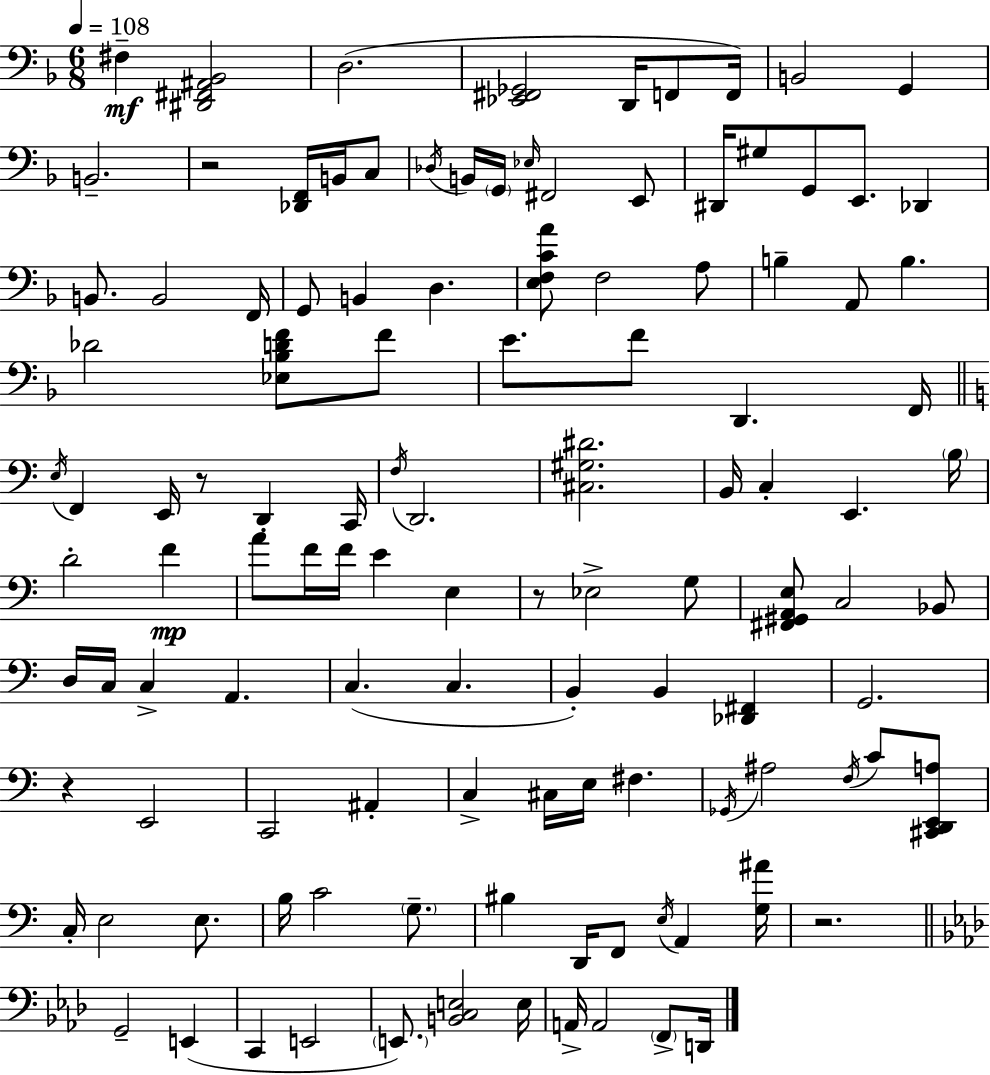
{
  \clef bass
  \numericTimeSignature
  \time 6/8
  \key f \major
  \tempo 4 = 108
  fis4--\mf <dis, fis, ais, bes,>2 | d2.( | <ees, fis, ges,>2 d,16 f,8 f,16) | b,2 g,4 | \break b,2.-- | r2 <des, f,>16 b,16 c8 | \acciaccatura { des16 } b,16 \parenthesize g,16 \grace { ees16 } fis,2 e,8 | dis,16 gis8 g,8 e,8. des,4 | \break b,8. b,2 f,16 | g,8 b,4 d4. | <e f c' a'>8 f2 a8 | b4-- a,8 b4. | \break des'2 <ees bes d' f'>8 f'8 | e'8. f'8 d,4. f,16 | \bar "||" \break \key a \minor \acciaccatura { e16 } f,4 e,16 r8 d,4-. c,16 | \acciaccatura { f16 } d,2. | <cis gis dis'>2. | b,16 c4-. e,4. \parenthesize b16 | \break d'2-. f'4\mp | a'8 f'16 f'16 e'4 e4 | r8 ees2-> g8 | <fis, gis, a, e>8 c2 bes,8 | \break d16 c16 c4-> a,4. | c4.( c4. | b,4-.) b,4 <des, fis,>4 | g,2. | \break r4 e,2 | c,2 ais,4-. | c4-> cis16 e16 fis4. | \acciaccatura { ges,16 } ais2 \acciaccatura { f16 } c'8 <cis, d, e, a>8 | \break c16-. e2 e8. | b16 c'2 \parenthesize g8.-- | bis4 d,16 f,8 \acciaccatura { e16 } a,4 <g ais'>16 | r2. | \break \bar "||" \break \key aes \major g,2-- e,4( | c,4 e,2 | \parenthesize e,8.) <b, c e>2 e16 | a,16-> a,2 \parenthesize f,8-> d,16 | \break \bar "|."
}